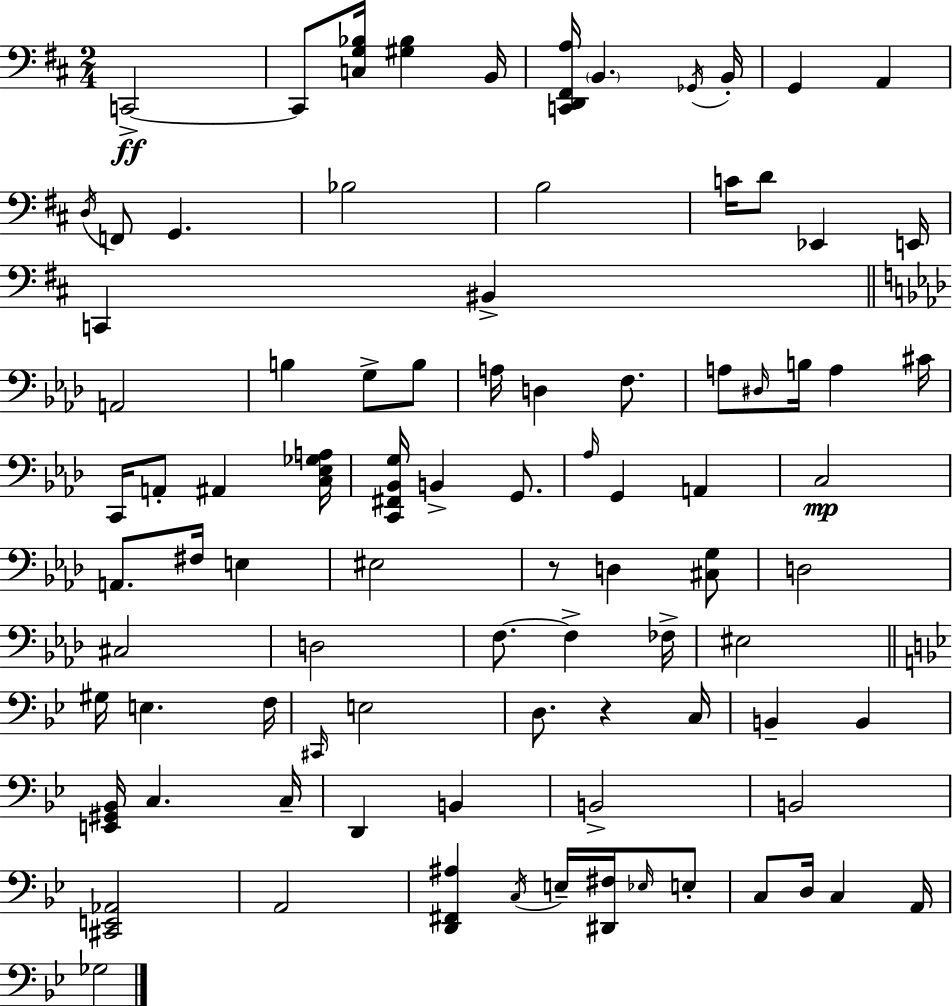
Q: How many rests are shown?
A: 2